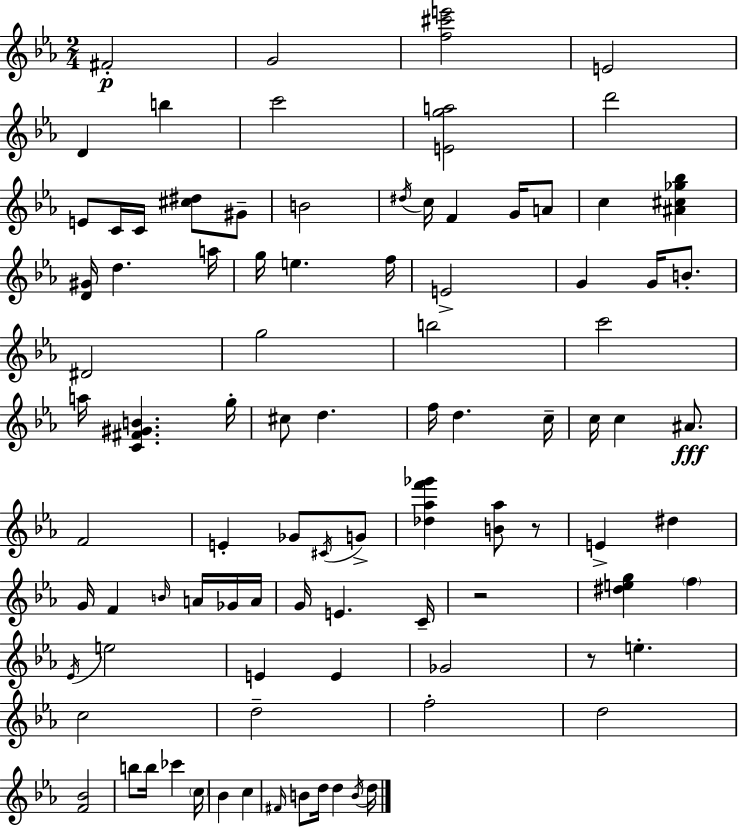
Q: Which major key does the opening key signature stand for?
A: Eb major